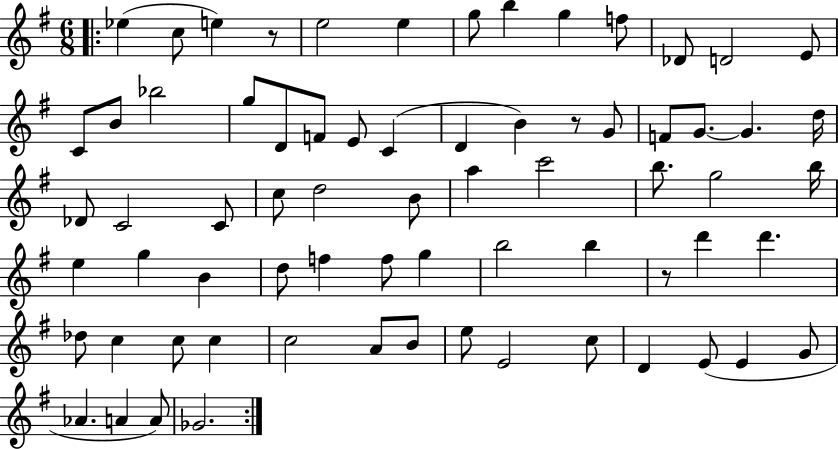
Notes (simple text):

Eb5/q C5/e E5/q R/e E5/h E5/q G5/e B5/q G5/q F5/e Db4/e D4/h E4/e C4/e B4/e Bb5/h G5/e D4/e F4/e E4/e C4/q D4/q B4/q R/e G4/e F4/e G4/e. G4/q. D5/s Db4/e C4/h C4/e C5/e D5/h B4/e A5/q C6/h B5/e. G5/h B5/s E5/q G5/q B4/q D5/e F5/q F5/e G5/q B5/h B5/q R/e D6/q D6/q. Db5/e C5/q C5/e C5/q C5/h A4/e B4/e E5/e E4/h C5/e D4/q E4/e E4/q G4/e Ab4/q. A4/q A4/e Gb4/h.